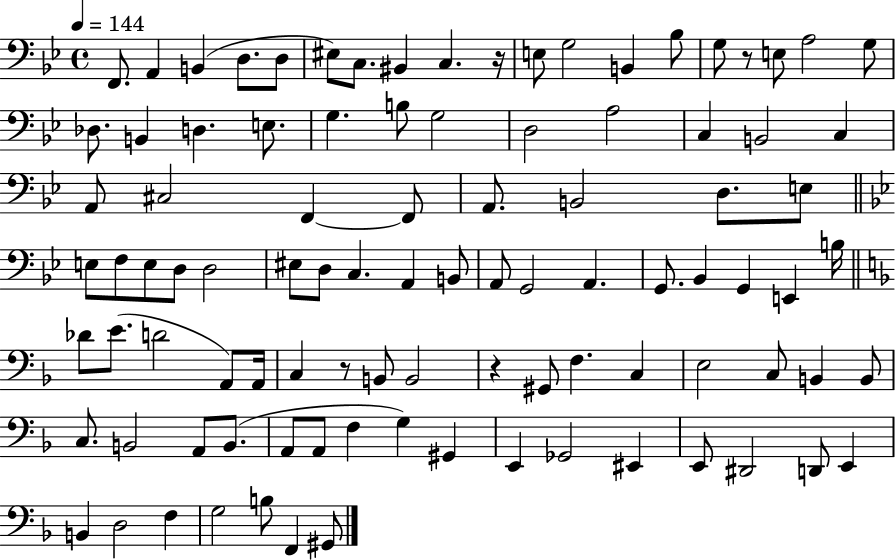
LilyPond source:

{
  \clef bass
  \time 4/4
  \defaultTimeSignature
  \key bes \major
  \tempo 4 = 144
  f,8. a,4 b,4( d8. d8 | eis8) c8. bis,4 c4. r16 | e8 g2 b,4 bes8 | g8 r8 e8 a2 g8 | \break des8. b,4 d4. e8. | g4. b8 g2 | d2 a2 | c4 b,2 c4 | \break a,8 cis2 f,4~ f,8 | a,8. b,2 d8. e8 | \bar "||" \break \key bes \major e8 f8 e8 d8 d2 | eis8 d8 c4. a,4 b,8 | a,8 g,2 a,4. | g,8. bes,4 g,4 e,4 b16 | \break \bar "||" \break \key f \major des'8 e'8.( d'2 a,8) a,16 | c4 r8 b,8 b,2 | r4 gis,8 f4. c4 | e2 c8 b,4 b,8 | \break c8. b,2 a,8 b,8.( | a,8 a,8 f4 g4) gis,4 | e,4 ges,2 eis,4 | e,8 dis,2 d,8 e,4 | \break b,4 d2 f4 | g2 b8 f,4 gis,8 | \bar "|."
}